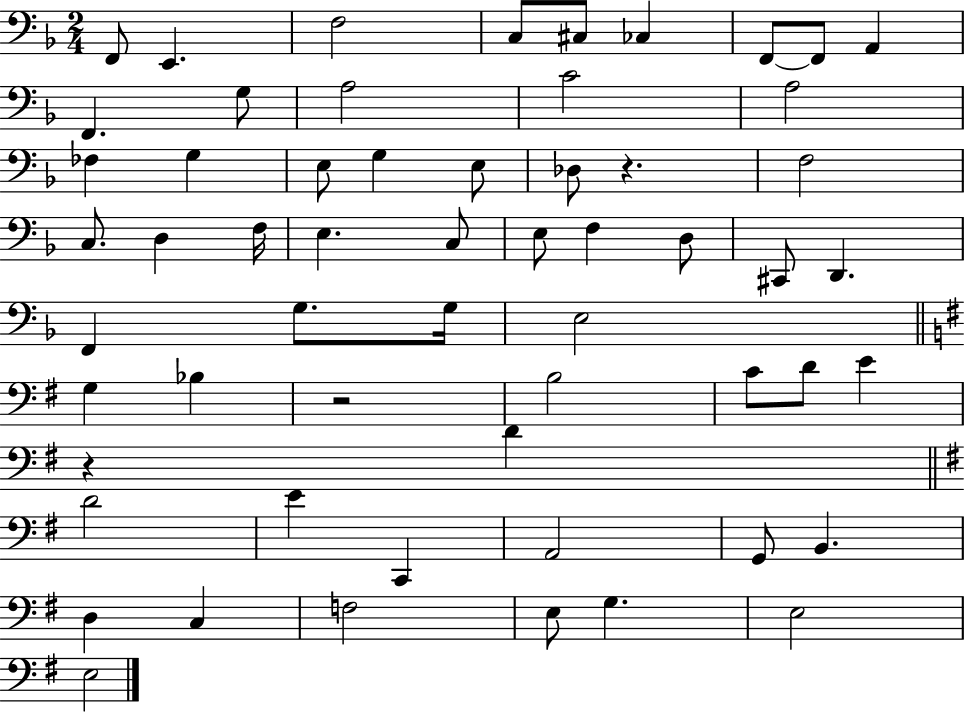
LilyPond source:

{
  \clef bass
  \numericTimeSignature
  \time 2/4
  \key f \major
  f,8 e,4. | f2 | c8 cis8 ces4 | f,8~ f,8 a,4 | \break f,4. g8 | a2 | c'2 | a2 | \break fes4 g4 | e8 g4 e8 | des8 r4. | f2 | \break c8. d4 f16 | e4. c8 | e8 f4 d8 | cis,8 d,4. | \break f,4 g8. g16 | e2 | \bar "||" \break \key g \major g4 bes4 | r2 | b2 | c'8 d'8 e'4 | \break r4 d'4 | \bar "||" \break \key g \major d'2 | e'4 c,4 | a,2 | g,8 b,4. | \break d4 c4 | f2 | e8 g4. | e2 | \break e2 | \bar "|."
}